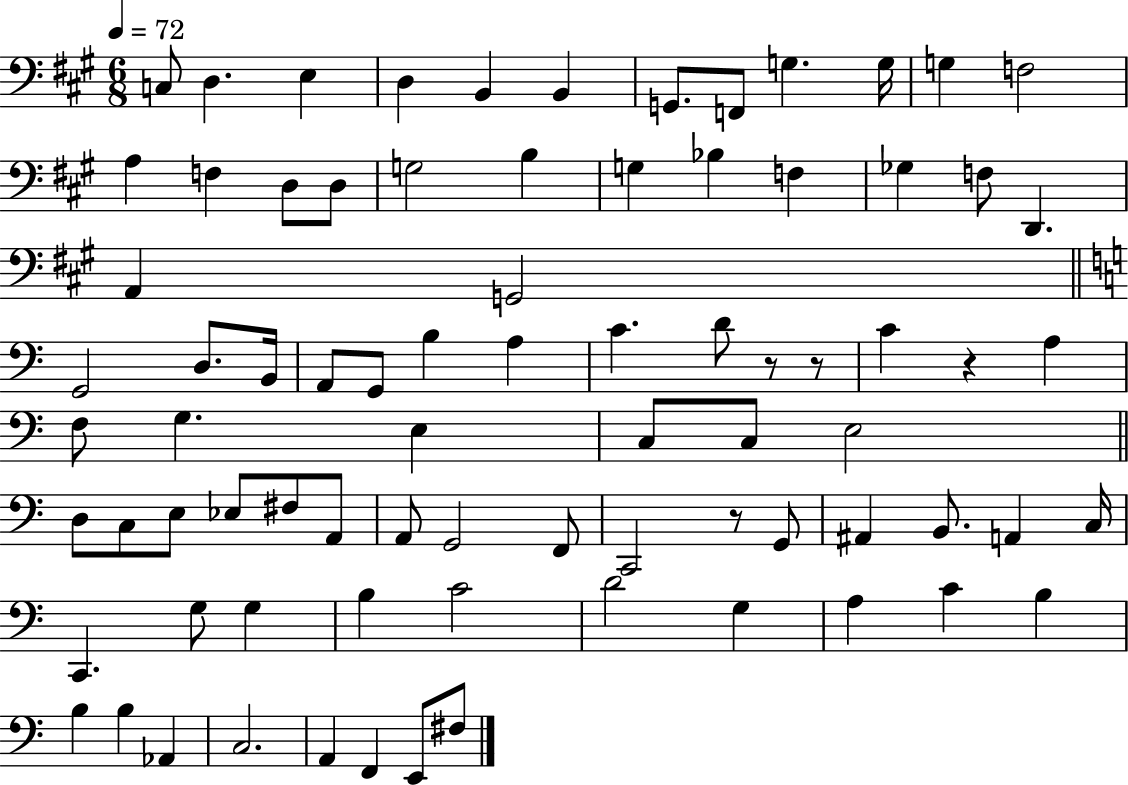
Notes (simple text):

C3/e D3/q. E3/q D3/q B2/q B2/q G2/e. F2/e G3/q. G3/s G3/q F3/h A3/q F3/q D3/e D3/e G3/h B3/q G3/q Bb3/q F3/q Gb3/q F3/e D2/q. A2/q G2/h G2/h D3/e. B2/s A2/e G2/e B3/q A3/q C4/q. D4/e R/e R/e C4/q R/q A3/q F3/e G3/q. E3/q C3/e C3/e E3/h D3/e C3/e E3/e Eb3/e F#3/e A2/e A2/e G2/h F2/e C2/h R/e G2/e A#2/q B2/e. A2/q C3/s C2/q. G3/e G3/q B3/q C4/h D4/h G3/q A3/q C4/q B3/q B3/q B3/q Ab2/q C3/h. A2/q F2/q E2/e F#3/e